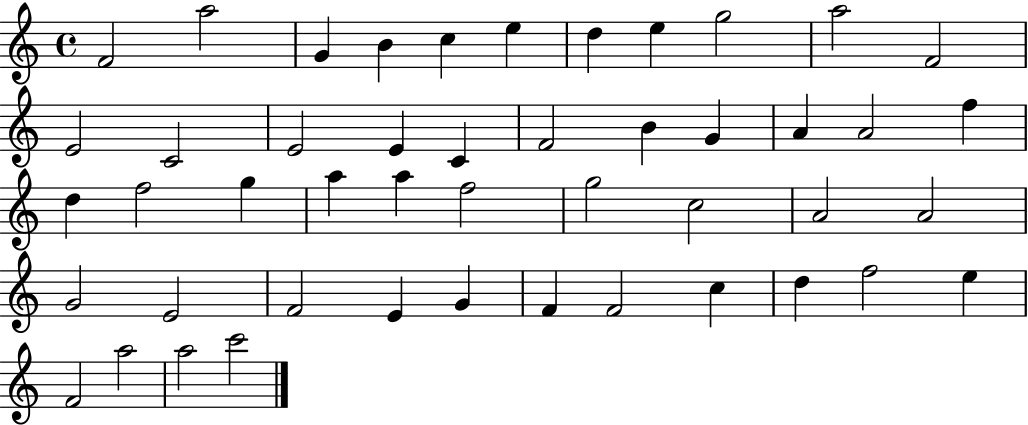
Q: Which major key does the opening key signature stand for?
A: C major